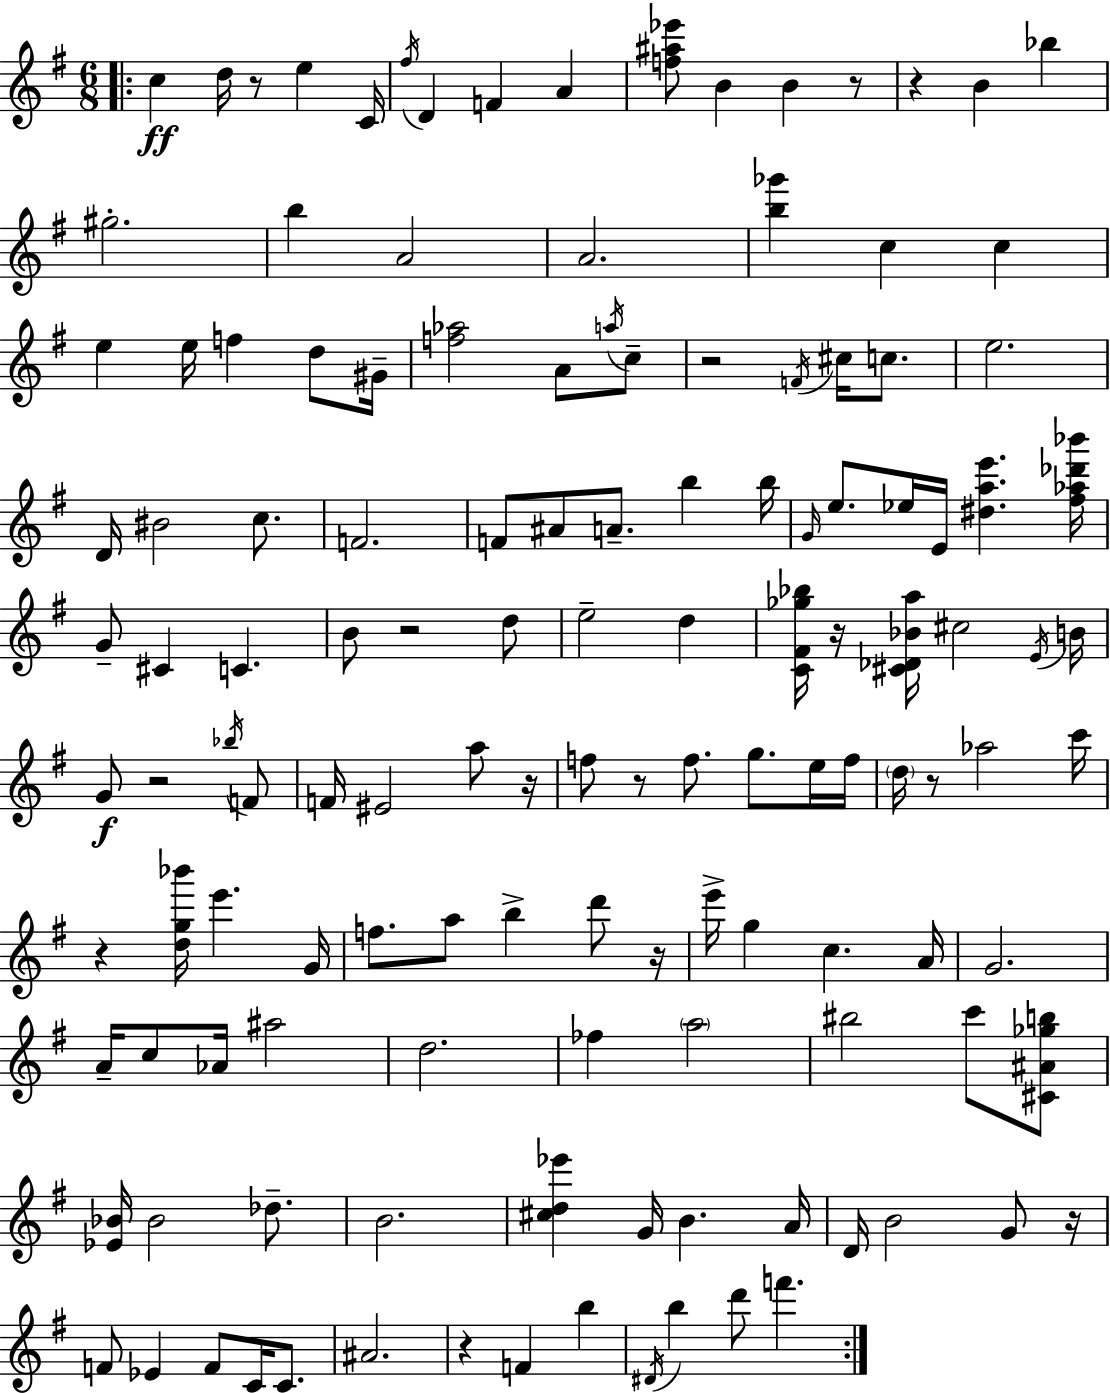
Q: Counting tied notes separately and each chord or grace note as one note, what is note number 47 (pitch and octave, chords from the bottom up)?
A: [D#5,A5,E6]